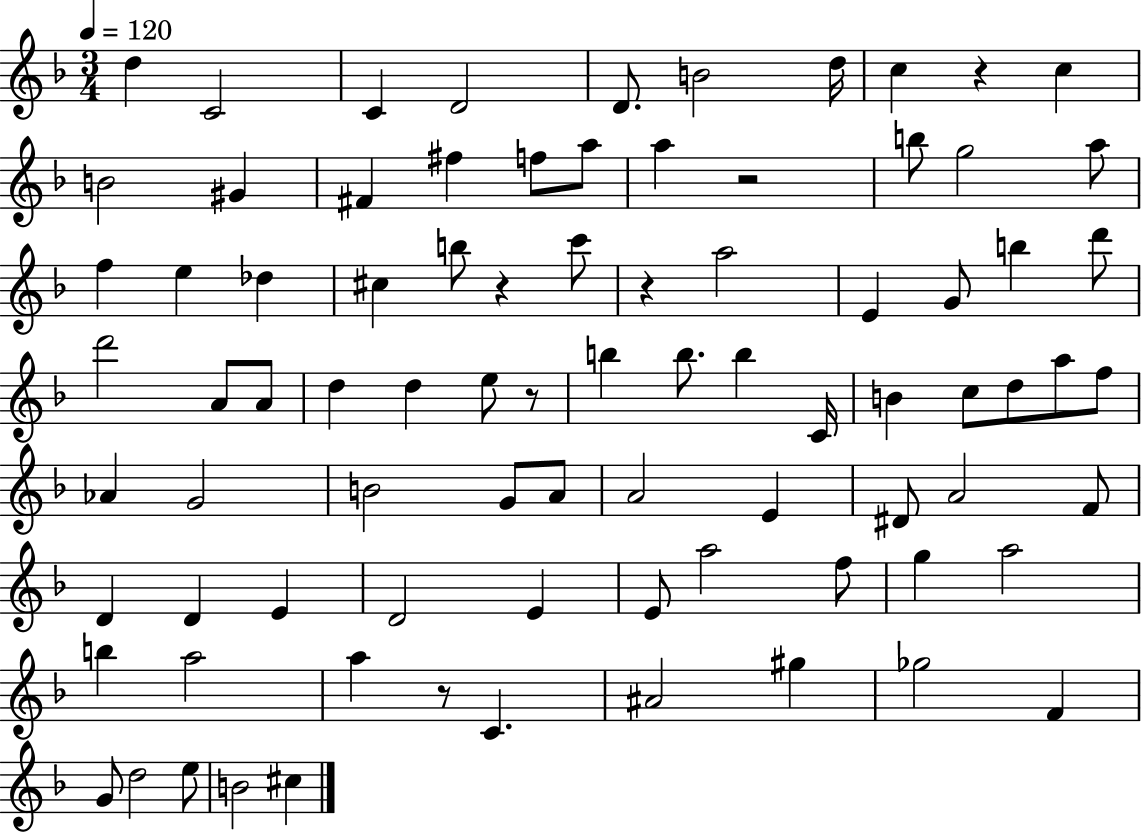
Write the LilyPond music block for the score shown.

{
  \clef treble
  \numericTimeSignature
  \time 3/4
  \key f \major
  \tempo 4 = 120
  d''4 c'2 | c'4 d'2 | d'8. b'2 d''16 | c''4 r4 c''4 | \break b'2 gis'4 | fis'4 fis''4 f''8 a''8 | a''4 r2 | b''8 g''2 a''8 | \break f''4 e''4 des''4 | cis''4 b''8 r4 c'''8 | r4 a''2 | e'4 g'8 b''4 d'''8 | \break d'''2 a'8 a'8 | d''4 d''4 e''8 r8 | b''4 b''8. b''4 c'16 | b'4 c''8 d''8 a''8 f''8 | \break aes'4 g'2 | b'2 g'8 a'8 | a'2 e'4 | dis'8 a'2 f'8 | \break d'4 d'4 e'4 | d'2 e'4 | e'8 a''2 f''8 | g''4 a''2 | \break b''4 a''2 | a''4 r8 c'4. | ais'2 gis''4 | ges''2 f'4 | \break g'8 d''2 e''8 | b'2 cis''4 | \bar "|."
}